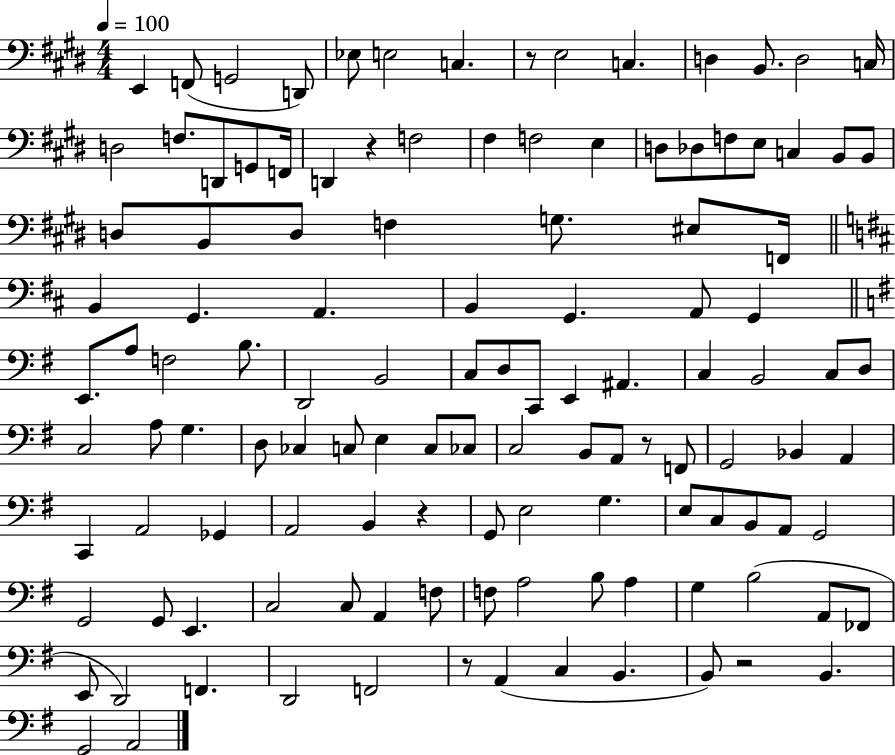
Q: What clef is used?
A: bass